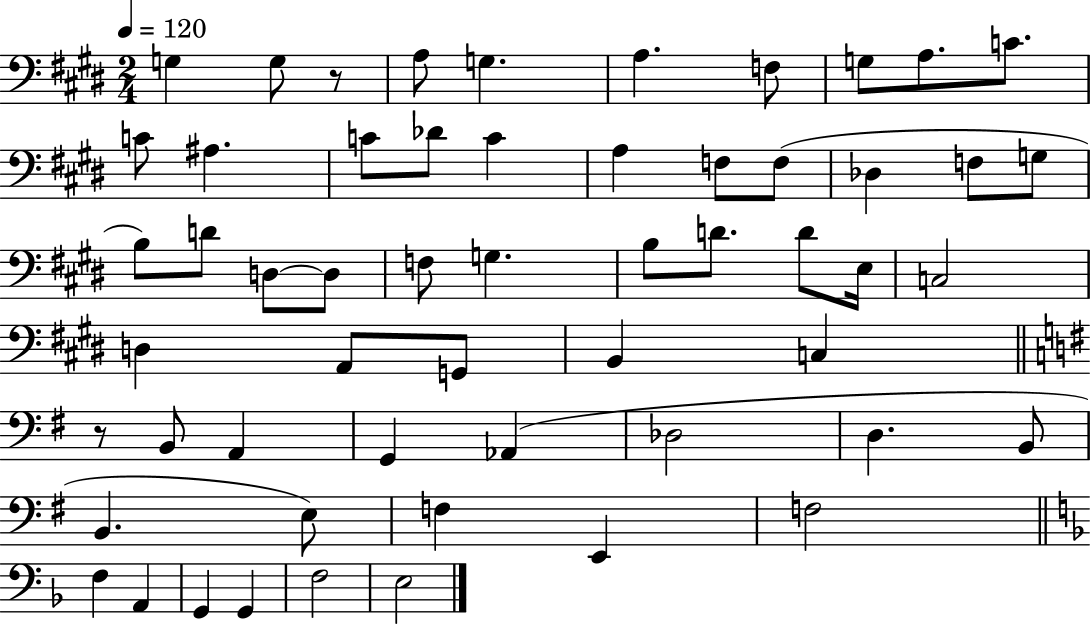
G3/q G3/e R/e A3/e G3/q. A3/q. F3/e G3/e A3/e. C4/e. C4/e A#3/q. C4/e Db4/e C4/q A3/q F3/e F3/e Db3/q F3/e G3/e B3/e D4/e D3/e D3/e F3/e G3/q. B3/e D4/e. D4/e E3/s C3/h D3/q A2/e G2/e B2/q C3/q R/e B2/e A2/q G2/q Ab2/q Db3/h D3/q. B2/e B2/q. E3/e F3/q E2/q F3/h F3/q A2/q G2/q G2/q F3/h E3/h